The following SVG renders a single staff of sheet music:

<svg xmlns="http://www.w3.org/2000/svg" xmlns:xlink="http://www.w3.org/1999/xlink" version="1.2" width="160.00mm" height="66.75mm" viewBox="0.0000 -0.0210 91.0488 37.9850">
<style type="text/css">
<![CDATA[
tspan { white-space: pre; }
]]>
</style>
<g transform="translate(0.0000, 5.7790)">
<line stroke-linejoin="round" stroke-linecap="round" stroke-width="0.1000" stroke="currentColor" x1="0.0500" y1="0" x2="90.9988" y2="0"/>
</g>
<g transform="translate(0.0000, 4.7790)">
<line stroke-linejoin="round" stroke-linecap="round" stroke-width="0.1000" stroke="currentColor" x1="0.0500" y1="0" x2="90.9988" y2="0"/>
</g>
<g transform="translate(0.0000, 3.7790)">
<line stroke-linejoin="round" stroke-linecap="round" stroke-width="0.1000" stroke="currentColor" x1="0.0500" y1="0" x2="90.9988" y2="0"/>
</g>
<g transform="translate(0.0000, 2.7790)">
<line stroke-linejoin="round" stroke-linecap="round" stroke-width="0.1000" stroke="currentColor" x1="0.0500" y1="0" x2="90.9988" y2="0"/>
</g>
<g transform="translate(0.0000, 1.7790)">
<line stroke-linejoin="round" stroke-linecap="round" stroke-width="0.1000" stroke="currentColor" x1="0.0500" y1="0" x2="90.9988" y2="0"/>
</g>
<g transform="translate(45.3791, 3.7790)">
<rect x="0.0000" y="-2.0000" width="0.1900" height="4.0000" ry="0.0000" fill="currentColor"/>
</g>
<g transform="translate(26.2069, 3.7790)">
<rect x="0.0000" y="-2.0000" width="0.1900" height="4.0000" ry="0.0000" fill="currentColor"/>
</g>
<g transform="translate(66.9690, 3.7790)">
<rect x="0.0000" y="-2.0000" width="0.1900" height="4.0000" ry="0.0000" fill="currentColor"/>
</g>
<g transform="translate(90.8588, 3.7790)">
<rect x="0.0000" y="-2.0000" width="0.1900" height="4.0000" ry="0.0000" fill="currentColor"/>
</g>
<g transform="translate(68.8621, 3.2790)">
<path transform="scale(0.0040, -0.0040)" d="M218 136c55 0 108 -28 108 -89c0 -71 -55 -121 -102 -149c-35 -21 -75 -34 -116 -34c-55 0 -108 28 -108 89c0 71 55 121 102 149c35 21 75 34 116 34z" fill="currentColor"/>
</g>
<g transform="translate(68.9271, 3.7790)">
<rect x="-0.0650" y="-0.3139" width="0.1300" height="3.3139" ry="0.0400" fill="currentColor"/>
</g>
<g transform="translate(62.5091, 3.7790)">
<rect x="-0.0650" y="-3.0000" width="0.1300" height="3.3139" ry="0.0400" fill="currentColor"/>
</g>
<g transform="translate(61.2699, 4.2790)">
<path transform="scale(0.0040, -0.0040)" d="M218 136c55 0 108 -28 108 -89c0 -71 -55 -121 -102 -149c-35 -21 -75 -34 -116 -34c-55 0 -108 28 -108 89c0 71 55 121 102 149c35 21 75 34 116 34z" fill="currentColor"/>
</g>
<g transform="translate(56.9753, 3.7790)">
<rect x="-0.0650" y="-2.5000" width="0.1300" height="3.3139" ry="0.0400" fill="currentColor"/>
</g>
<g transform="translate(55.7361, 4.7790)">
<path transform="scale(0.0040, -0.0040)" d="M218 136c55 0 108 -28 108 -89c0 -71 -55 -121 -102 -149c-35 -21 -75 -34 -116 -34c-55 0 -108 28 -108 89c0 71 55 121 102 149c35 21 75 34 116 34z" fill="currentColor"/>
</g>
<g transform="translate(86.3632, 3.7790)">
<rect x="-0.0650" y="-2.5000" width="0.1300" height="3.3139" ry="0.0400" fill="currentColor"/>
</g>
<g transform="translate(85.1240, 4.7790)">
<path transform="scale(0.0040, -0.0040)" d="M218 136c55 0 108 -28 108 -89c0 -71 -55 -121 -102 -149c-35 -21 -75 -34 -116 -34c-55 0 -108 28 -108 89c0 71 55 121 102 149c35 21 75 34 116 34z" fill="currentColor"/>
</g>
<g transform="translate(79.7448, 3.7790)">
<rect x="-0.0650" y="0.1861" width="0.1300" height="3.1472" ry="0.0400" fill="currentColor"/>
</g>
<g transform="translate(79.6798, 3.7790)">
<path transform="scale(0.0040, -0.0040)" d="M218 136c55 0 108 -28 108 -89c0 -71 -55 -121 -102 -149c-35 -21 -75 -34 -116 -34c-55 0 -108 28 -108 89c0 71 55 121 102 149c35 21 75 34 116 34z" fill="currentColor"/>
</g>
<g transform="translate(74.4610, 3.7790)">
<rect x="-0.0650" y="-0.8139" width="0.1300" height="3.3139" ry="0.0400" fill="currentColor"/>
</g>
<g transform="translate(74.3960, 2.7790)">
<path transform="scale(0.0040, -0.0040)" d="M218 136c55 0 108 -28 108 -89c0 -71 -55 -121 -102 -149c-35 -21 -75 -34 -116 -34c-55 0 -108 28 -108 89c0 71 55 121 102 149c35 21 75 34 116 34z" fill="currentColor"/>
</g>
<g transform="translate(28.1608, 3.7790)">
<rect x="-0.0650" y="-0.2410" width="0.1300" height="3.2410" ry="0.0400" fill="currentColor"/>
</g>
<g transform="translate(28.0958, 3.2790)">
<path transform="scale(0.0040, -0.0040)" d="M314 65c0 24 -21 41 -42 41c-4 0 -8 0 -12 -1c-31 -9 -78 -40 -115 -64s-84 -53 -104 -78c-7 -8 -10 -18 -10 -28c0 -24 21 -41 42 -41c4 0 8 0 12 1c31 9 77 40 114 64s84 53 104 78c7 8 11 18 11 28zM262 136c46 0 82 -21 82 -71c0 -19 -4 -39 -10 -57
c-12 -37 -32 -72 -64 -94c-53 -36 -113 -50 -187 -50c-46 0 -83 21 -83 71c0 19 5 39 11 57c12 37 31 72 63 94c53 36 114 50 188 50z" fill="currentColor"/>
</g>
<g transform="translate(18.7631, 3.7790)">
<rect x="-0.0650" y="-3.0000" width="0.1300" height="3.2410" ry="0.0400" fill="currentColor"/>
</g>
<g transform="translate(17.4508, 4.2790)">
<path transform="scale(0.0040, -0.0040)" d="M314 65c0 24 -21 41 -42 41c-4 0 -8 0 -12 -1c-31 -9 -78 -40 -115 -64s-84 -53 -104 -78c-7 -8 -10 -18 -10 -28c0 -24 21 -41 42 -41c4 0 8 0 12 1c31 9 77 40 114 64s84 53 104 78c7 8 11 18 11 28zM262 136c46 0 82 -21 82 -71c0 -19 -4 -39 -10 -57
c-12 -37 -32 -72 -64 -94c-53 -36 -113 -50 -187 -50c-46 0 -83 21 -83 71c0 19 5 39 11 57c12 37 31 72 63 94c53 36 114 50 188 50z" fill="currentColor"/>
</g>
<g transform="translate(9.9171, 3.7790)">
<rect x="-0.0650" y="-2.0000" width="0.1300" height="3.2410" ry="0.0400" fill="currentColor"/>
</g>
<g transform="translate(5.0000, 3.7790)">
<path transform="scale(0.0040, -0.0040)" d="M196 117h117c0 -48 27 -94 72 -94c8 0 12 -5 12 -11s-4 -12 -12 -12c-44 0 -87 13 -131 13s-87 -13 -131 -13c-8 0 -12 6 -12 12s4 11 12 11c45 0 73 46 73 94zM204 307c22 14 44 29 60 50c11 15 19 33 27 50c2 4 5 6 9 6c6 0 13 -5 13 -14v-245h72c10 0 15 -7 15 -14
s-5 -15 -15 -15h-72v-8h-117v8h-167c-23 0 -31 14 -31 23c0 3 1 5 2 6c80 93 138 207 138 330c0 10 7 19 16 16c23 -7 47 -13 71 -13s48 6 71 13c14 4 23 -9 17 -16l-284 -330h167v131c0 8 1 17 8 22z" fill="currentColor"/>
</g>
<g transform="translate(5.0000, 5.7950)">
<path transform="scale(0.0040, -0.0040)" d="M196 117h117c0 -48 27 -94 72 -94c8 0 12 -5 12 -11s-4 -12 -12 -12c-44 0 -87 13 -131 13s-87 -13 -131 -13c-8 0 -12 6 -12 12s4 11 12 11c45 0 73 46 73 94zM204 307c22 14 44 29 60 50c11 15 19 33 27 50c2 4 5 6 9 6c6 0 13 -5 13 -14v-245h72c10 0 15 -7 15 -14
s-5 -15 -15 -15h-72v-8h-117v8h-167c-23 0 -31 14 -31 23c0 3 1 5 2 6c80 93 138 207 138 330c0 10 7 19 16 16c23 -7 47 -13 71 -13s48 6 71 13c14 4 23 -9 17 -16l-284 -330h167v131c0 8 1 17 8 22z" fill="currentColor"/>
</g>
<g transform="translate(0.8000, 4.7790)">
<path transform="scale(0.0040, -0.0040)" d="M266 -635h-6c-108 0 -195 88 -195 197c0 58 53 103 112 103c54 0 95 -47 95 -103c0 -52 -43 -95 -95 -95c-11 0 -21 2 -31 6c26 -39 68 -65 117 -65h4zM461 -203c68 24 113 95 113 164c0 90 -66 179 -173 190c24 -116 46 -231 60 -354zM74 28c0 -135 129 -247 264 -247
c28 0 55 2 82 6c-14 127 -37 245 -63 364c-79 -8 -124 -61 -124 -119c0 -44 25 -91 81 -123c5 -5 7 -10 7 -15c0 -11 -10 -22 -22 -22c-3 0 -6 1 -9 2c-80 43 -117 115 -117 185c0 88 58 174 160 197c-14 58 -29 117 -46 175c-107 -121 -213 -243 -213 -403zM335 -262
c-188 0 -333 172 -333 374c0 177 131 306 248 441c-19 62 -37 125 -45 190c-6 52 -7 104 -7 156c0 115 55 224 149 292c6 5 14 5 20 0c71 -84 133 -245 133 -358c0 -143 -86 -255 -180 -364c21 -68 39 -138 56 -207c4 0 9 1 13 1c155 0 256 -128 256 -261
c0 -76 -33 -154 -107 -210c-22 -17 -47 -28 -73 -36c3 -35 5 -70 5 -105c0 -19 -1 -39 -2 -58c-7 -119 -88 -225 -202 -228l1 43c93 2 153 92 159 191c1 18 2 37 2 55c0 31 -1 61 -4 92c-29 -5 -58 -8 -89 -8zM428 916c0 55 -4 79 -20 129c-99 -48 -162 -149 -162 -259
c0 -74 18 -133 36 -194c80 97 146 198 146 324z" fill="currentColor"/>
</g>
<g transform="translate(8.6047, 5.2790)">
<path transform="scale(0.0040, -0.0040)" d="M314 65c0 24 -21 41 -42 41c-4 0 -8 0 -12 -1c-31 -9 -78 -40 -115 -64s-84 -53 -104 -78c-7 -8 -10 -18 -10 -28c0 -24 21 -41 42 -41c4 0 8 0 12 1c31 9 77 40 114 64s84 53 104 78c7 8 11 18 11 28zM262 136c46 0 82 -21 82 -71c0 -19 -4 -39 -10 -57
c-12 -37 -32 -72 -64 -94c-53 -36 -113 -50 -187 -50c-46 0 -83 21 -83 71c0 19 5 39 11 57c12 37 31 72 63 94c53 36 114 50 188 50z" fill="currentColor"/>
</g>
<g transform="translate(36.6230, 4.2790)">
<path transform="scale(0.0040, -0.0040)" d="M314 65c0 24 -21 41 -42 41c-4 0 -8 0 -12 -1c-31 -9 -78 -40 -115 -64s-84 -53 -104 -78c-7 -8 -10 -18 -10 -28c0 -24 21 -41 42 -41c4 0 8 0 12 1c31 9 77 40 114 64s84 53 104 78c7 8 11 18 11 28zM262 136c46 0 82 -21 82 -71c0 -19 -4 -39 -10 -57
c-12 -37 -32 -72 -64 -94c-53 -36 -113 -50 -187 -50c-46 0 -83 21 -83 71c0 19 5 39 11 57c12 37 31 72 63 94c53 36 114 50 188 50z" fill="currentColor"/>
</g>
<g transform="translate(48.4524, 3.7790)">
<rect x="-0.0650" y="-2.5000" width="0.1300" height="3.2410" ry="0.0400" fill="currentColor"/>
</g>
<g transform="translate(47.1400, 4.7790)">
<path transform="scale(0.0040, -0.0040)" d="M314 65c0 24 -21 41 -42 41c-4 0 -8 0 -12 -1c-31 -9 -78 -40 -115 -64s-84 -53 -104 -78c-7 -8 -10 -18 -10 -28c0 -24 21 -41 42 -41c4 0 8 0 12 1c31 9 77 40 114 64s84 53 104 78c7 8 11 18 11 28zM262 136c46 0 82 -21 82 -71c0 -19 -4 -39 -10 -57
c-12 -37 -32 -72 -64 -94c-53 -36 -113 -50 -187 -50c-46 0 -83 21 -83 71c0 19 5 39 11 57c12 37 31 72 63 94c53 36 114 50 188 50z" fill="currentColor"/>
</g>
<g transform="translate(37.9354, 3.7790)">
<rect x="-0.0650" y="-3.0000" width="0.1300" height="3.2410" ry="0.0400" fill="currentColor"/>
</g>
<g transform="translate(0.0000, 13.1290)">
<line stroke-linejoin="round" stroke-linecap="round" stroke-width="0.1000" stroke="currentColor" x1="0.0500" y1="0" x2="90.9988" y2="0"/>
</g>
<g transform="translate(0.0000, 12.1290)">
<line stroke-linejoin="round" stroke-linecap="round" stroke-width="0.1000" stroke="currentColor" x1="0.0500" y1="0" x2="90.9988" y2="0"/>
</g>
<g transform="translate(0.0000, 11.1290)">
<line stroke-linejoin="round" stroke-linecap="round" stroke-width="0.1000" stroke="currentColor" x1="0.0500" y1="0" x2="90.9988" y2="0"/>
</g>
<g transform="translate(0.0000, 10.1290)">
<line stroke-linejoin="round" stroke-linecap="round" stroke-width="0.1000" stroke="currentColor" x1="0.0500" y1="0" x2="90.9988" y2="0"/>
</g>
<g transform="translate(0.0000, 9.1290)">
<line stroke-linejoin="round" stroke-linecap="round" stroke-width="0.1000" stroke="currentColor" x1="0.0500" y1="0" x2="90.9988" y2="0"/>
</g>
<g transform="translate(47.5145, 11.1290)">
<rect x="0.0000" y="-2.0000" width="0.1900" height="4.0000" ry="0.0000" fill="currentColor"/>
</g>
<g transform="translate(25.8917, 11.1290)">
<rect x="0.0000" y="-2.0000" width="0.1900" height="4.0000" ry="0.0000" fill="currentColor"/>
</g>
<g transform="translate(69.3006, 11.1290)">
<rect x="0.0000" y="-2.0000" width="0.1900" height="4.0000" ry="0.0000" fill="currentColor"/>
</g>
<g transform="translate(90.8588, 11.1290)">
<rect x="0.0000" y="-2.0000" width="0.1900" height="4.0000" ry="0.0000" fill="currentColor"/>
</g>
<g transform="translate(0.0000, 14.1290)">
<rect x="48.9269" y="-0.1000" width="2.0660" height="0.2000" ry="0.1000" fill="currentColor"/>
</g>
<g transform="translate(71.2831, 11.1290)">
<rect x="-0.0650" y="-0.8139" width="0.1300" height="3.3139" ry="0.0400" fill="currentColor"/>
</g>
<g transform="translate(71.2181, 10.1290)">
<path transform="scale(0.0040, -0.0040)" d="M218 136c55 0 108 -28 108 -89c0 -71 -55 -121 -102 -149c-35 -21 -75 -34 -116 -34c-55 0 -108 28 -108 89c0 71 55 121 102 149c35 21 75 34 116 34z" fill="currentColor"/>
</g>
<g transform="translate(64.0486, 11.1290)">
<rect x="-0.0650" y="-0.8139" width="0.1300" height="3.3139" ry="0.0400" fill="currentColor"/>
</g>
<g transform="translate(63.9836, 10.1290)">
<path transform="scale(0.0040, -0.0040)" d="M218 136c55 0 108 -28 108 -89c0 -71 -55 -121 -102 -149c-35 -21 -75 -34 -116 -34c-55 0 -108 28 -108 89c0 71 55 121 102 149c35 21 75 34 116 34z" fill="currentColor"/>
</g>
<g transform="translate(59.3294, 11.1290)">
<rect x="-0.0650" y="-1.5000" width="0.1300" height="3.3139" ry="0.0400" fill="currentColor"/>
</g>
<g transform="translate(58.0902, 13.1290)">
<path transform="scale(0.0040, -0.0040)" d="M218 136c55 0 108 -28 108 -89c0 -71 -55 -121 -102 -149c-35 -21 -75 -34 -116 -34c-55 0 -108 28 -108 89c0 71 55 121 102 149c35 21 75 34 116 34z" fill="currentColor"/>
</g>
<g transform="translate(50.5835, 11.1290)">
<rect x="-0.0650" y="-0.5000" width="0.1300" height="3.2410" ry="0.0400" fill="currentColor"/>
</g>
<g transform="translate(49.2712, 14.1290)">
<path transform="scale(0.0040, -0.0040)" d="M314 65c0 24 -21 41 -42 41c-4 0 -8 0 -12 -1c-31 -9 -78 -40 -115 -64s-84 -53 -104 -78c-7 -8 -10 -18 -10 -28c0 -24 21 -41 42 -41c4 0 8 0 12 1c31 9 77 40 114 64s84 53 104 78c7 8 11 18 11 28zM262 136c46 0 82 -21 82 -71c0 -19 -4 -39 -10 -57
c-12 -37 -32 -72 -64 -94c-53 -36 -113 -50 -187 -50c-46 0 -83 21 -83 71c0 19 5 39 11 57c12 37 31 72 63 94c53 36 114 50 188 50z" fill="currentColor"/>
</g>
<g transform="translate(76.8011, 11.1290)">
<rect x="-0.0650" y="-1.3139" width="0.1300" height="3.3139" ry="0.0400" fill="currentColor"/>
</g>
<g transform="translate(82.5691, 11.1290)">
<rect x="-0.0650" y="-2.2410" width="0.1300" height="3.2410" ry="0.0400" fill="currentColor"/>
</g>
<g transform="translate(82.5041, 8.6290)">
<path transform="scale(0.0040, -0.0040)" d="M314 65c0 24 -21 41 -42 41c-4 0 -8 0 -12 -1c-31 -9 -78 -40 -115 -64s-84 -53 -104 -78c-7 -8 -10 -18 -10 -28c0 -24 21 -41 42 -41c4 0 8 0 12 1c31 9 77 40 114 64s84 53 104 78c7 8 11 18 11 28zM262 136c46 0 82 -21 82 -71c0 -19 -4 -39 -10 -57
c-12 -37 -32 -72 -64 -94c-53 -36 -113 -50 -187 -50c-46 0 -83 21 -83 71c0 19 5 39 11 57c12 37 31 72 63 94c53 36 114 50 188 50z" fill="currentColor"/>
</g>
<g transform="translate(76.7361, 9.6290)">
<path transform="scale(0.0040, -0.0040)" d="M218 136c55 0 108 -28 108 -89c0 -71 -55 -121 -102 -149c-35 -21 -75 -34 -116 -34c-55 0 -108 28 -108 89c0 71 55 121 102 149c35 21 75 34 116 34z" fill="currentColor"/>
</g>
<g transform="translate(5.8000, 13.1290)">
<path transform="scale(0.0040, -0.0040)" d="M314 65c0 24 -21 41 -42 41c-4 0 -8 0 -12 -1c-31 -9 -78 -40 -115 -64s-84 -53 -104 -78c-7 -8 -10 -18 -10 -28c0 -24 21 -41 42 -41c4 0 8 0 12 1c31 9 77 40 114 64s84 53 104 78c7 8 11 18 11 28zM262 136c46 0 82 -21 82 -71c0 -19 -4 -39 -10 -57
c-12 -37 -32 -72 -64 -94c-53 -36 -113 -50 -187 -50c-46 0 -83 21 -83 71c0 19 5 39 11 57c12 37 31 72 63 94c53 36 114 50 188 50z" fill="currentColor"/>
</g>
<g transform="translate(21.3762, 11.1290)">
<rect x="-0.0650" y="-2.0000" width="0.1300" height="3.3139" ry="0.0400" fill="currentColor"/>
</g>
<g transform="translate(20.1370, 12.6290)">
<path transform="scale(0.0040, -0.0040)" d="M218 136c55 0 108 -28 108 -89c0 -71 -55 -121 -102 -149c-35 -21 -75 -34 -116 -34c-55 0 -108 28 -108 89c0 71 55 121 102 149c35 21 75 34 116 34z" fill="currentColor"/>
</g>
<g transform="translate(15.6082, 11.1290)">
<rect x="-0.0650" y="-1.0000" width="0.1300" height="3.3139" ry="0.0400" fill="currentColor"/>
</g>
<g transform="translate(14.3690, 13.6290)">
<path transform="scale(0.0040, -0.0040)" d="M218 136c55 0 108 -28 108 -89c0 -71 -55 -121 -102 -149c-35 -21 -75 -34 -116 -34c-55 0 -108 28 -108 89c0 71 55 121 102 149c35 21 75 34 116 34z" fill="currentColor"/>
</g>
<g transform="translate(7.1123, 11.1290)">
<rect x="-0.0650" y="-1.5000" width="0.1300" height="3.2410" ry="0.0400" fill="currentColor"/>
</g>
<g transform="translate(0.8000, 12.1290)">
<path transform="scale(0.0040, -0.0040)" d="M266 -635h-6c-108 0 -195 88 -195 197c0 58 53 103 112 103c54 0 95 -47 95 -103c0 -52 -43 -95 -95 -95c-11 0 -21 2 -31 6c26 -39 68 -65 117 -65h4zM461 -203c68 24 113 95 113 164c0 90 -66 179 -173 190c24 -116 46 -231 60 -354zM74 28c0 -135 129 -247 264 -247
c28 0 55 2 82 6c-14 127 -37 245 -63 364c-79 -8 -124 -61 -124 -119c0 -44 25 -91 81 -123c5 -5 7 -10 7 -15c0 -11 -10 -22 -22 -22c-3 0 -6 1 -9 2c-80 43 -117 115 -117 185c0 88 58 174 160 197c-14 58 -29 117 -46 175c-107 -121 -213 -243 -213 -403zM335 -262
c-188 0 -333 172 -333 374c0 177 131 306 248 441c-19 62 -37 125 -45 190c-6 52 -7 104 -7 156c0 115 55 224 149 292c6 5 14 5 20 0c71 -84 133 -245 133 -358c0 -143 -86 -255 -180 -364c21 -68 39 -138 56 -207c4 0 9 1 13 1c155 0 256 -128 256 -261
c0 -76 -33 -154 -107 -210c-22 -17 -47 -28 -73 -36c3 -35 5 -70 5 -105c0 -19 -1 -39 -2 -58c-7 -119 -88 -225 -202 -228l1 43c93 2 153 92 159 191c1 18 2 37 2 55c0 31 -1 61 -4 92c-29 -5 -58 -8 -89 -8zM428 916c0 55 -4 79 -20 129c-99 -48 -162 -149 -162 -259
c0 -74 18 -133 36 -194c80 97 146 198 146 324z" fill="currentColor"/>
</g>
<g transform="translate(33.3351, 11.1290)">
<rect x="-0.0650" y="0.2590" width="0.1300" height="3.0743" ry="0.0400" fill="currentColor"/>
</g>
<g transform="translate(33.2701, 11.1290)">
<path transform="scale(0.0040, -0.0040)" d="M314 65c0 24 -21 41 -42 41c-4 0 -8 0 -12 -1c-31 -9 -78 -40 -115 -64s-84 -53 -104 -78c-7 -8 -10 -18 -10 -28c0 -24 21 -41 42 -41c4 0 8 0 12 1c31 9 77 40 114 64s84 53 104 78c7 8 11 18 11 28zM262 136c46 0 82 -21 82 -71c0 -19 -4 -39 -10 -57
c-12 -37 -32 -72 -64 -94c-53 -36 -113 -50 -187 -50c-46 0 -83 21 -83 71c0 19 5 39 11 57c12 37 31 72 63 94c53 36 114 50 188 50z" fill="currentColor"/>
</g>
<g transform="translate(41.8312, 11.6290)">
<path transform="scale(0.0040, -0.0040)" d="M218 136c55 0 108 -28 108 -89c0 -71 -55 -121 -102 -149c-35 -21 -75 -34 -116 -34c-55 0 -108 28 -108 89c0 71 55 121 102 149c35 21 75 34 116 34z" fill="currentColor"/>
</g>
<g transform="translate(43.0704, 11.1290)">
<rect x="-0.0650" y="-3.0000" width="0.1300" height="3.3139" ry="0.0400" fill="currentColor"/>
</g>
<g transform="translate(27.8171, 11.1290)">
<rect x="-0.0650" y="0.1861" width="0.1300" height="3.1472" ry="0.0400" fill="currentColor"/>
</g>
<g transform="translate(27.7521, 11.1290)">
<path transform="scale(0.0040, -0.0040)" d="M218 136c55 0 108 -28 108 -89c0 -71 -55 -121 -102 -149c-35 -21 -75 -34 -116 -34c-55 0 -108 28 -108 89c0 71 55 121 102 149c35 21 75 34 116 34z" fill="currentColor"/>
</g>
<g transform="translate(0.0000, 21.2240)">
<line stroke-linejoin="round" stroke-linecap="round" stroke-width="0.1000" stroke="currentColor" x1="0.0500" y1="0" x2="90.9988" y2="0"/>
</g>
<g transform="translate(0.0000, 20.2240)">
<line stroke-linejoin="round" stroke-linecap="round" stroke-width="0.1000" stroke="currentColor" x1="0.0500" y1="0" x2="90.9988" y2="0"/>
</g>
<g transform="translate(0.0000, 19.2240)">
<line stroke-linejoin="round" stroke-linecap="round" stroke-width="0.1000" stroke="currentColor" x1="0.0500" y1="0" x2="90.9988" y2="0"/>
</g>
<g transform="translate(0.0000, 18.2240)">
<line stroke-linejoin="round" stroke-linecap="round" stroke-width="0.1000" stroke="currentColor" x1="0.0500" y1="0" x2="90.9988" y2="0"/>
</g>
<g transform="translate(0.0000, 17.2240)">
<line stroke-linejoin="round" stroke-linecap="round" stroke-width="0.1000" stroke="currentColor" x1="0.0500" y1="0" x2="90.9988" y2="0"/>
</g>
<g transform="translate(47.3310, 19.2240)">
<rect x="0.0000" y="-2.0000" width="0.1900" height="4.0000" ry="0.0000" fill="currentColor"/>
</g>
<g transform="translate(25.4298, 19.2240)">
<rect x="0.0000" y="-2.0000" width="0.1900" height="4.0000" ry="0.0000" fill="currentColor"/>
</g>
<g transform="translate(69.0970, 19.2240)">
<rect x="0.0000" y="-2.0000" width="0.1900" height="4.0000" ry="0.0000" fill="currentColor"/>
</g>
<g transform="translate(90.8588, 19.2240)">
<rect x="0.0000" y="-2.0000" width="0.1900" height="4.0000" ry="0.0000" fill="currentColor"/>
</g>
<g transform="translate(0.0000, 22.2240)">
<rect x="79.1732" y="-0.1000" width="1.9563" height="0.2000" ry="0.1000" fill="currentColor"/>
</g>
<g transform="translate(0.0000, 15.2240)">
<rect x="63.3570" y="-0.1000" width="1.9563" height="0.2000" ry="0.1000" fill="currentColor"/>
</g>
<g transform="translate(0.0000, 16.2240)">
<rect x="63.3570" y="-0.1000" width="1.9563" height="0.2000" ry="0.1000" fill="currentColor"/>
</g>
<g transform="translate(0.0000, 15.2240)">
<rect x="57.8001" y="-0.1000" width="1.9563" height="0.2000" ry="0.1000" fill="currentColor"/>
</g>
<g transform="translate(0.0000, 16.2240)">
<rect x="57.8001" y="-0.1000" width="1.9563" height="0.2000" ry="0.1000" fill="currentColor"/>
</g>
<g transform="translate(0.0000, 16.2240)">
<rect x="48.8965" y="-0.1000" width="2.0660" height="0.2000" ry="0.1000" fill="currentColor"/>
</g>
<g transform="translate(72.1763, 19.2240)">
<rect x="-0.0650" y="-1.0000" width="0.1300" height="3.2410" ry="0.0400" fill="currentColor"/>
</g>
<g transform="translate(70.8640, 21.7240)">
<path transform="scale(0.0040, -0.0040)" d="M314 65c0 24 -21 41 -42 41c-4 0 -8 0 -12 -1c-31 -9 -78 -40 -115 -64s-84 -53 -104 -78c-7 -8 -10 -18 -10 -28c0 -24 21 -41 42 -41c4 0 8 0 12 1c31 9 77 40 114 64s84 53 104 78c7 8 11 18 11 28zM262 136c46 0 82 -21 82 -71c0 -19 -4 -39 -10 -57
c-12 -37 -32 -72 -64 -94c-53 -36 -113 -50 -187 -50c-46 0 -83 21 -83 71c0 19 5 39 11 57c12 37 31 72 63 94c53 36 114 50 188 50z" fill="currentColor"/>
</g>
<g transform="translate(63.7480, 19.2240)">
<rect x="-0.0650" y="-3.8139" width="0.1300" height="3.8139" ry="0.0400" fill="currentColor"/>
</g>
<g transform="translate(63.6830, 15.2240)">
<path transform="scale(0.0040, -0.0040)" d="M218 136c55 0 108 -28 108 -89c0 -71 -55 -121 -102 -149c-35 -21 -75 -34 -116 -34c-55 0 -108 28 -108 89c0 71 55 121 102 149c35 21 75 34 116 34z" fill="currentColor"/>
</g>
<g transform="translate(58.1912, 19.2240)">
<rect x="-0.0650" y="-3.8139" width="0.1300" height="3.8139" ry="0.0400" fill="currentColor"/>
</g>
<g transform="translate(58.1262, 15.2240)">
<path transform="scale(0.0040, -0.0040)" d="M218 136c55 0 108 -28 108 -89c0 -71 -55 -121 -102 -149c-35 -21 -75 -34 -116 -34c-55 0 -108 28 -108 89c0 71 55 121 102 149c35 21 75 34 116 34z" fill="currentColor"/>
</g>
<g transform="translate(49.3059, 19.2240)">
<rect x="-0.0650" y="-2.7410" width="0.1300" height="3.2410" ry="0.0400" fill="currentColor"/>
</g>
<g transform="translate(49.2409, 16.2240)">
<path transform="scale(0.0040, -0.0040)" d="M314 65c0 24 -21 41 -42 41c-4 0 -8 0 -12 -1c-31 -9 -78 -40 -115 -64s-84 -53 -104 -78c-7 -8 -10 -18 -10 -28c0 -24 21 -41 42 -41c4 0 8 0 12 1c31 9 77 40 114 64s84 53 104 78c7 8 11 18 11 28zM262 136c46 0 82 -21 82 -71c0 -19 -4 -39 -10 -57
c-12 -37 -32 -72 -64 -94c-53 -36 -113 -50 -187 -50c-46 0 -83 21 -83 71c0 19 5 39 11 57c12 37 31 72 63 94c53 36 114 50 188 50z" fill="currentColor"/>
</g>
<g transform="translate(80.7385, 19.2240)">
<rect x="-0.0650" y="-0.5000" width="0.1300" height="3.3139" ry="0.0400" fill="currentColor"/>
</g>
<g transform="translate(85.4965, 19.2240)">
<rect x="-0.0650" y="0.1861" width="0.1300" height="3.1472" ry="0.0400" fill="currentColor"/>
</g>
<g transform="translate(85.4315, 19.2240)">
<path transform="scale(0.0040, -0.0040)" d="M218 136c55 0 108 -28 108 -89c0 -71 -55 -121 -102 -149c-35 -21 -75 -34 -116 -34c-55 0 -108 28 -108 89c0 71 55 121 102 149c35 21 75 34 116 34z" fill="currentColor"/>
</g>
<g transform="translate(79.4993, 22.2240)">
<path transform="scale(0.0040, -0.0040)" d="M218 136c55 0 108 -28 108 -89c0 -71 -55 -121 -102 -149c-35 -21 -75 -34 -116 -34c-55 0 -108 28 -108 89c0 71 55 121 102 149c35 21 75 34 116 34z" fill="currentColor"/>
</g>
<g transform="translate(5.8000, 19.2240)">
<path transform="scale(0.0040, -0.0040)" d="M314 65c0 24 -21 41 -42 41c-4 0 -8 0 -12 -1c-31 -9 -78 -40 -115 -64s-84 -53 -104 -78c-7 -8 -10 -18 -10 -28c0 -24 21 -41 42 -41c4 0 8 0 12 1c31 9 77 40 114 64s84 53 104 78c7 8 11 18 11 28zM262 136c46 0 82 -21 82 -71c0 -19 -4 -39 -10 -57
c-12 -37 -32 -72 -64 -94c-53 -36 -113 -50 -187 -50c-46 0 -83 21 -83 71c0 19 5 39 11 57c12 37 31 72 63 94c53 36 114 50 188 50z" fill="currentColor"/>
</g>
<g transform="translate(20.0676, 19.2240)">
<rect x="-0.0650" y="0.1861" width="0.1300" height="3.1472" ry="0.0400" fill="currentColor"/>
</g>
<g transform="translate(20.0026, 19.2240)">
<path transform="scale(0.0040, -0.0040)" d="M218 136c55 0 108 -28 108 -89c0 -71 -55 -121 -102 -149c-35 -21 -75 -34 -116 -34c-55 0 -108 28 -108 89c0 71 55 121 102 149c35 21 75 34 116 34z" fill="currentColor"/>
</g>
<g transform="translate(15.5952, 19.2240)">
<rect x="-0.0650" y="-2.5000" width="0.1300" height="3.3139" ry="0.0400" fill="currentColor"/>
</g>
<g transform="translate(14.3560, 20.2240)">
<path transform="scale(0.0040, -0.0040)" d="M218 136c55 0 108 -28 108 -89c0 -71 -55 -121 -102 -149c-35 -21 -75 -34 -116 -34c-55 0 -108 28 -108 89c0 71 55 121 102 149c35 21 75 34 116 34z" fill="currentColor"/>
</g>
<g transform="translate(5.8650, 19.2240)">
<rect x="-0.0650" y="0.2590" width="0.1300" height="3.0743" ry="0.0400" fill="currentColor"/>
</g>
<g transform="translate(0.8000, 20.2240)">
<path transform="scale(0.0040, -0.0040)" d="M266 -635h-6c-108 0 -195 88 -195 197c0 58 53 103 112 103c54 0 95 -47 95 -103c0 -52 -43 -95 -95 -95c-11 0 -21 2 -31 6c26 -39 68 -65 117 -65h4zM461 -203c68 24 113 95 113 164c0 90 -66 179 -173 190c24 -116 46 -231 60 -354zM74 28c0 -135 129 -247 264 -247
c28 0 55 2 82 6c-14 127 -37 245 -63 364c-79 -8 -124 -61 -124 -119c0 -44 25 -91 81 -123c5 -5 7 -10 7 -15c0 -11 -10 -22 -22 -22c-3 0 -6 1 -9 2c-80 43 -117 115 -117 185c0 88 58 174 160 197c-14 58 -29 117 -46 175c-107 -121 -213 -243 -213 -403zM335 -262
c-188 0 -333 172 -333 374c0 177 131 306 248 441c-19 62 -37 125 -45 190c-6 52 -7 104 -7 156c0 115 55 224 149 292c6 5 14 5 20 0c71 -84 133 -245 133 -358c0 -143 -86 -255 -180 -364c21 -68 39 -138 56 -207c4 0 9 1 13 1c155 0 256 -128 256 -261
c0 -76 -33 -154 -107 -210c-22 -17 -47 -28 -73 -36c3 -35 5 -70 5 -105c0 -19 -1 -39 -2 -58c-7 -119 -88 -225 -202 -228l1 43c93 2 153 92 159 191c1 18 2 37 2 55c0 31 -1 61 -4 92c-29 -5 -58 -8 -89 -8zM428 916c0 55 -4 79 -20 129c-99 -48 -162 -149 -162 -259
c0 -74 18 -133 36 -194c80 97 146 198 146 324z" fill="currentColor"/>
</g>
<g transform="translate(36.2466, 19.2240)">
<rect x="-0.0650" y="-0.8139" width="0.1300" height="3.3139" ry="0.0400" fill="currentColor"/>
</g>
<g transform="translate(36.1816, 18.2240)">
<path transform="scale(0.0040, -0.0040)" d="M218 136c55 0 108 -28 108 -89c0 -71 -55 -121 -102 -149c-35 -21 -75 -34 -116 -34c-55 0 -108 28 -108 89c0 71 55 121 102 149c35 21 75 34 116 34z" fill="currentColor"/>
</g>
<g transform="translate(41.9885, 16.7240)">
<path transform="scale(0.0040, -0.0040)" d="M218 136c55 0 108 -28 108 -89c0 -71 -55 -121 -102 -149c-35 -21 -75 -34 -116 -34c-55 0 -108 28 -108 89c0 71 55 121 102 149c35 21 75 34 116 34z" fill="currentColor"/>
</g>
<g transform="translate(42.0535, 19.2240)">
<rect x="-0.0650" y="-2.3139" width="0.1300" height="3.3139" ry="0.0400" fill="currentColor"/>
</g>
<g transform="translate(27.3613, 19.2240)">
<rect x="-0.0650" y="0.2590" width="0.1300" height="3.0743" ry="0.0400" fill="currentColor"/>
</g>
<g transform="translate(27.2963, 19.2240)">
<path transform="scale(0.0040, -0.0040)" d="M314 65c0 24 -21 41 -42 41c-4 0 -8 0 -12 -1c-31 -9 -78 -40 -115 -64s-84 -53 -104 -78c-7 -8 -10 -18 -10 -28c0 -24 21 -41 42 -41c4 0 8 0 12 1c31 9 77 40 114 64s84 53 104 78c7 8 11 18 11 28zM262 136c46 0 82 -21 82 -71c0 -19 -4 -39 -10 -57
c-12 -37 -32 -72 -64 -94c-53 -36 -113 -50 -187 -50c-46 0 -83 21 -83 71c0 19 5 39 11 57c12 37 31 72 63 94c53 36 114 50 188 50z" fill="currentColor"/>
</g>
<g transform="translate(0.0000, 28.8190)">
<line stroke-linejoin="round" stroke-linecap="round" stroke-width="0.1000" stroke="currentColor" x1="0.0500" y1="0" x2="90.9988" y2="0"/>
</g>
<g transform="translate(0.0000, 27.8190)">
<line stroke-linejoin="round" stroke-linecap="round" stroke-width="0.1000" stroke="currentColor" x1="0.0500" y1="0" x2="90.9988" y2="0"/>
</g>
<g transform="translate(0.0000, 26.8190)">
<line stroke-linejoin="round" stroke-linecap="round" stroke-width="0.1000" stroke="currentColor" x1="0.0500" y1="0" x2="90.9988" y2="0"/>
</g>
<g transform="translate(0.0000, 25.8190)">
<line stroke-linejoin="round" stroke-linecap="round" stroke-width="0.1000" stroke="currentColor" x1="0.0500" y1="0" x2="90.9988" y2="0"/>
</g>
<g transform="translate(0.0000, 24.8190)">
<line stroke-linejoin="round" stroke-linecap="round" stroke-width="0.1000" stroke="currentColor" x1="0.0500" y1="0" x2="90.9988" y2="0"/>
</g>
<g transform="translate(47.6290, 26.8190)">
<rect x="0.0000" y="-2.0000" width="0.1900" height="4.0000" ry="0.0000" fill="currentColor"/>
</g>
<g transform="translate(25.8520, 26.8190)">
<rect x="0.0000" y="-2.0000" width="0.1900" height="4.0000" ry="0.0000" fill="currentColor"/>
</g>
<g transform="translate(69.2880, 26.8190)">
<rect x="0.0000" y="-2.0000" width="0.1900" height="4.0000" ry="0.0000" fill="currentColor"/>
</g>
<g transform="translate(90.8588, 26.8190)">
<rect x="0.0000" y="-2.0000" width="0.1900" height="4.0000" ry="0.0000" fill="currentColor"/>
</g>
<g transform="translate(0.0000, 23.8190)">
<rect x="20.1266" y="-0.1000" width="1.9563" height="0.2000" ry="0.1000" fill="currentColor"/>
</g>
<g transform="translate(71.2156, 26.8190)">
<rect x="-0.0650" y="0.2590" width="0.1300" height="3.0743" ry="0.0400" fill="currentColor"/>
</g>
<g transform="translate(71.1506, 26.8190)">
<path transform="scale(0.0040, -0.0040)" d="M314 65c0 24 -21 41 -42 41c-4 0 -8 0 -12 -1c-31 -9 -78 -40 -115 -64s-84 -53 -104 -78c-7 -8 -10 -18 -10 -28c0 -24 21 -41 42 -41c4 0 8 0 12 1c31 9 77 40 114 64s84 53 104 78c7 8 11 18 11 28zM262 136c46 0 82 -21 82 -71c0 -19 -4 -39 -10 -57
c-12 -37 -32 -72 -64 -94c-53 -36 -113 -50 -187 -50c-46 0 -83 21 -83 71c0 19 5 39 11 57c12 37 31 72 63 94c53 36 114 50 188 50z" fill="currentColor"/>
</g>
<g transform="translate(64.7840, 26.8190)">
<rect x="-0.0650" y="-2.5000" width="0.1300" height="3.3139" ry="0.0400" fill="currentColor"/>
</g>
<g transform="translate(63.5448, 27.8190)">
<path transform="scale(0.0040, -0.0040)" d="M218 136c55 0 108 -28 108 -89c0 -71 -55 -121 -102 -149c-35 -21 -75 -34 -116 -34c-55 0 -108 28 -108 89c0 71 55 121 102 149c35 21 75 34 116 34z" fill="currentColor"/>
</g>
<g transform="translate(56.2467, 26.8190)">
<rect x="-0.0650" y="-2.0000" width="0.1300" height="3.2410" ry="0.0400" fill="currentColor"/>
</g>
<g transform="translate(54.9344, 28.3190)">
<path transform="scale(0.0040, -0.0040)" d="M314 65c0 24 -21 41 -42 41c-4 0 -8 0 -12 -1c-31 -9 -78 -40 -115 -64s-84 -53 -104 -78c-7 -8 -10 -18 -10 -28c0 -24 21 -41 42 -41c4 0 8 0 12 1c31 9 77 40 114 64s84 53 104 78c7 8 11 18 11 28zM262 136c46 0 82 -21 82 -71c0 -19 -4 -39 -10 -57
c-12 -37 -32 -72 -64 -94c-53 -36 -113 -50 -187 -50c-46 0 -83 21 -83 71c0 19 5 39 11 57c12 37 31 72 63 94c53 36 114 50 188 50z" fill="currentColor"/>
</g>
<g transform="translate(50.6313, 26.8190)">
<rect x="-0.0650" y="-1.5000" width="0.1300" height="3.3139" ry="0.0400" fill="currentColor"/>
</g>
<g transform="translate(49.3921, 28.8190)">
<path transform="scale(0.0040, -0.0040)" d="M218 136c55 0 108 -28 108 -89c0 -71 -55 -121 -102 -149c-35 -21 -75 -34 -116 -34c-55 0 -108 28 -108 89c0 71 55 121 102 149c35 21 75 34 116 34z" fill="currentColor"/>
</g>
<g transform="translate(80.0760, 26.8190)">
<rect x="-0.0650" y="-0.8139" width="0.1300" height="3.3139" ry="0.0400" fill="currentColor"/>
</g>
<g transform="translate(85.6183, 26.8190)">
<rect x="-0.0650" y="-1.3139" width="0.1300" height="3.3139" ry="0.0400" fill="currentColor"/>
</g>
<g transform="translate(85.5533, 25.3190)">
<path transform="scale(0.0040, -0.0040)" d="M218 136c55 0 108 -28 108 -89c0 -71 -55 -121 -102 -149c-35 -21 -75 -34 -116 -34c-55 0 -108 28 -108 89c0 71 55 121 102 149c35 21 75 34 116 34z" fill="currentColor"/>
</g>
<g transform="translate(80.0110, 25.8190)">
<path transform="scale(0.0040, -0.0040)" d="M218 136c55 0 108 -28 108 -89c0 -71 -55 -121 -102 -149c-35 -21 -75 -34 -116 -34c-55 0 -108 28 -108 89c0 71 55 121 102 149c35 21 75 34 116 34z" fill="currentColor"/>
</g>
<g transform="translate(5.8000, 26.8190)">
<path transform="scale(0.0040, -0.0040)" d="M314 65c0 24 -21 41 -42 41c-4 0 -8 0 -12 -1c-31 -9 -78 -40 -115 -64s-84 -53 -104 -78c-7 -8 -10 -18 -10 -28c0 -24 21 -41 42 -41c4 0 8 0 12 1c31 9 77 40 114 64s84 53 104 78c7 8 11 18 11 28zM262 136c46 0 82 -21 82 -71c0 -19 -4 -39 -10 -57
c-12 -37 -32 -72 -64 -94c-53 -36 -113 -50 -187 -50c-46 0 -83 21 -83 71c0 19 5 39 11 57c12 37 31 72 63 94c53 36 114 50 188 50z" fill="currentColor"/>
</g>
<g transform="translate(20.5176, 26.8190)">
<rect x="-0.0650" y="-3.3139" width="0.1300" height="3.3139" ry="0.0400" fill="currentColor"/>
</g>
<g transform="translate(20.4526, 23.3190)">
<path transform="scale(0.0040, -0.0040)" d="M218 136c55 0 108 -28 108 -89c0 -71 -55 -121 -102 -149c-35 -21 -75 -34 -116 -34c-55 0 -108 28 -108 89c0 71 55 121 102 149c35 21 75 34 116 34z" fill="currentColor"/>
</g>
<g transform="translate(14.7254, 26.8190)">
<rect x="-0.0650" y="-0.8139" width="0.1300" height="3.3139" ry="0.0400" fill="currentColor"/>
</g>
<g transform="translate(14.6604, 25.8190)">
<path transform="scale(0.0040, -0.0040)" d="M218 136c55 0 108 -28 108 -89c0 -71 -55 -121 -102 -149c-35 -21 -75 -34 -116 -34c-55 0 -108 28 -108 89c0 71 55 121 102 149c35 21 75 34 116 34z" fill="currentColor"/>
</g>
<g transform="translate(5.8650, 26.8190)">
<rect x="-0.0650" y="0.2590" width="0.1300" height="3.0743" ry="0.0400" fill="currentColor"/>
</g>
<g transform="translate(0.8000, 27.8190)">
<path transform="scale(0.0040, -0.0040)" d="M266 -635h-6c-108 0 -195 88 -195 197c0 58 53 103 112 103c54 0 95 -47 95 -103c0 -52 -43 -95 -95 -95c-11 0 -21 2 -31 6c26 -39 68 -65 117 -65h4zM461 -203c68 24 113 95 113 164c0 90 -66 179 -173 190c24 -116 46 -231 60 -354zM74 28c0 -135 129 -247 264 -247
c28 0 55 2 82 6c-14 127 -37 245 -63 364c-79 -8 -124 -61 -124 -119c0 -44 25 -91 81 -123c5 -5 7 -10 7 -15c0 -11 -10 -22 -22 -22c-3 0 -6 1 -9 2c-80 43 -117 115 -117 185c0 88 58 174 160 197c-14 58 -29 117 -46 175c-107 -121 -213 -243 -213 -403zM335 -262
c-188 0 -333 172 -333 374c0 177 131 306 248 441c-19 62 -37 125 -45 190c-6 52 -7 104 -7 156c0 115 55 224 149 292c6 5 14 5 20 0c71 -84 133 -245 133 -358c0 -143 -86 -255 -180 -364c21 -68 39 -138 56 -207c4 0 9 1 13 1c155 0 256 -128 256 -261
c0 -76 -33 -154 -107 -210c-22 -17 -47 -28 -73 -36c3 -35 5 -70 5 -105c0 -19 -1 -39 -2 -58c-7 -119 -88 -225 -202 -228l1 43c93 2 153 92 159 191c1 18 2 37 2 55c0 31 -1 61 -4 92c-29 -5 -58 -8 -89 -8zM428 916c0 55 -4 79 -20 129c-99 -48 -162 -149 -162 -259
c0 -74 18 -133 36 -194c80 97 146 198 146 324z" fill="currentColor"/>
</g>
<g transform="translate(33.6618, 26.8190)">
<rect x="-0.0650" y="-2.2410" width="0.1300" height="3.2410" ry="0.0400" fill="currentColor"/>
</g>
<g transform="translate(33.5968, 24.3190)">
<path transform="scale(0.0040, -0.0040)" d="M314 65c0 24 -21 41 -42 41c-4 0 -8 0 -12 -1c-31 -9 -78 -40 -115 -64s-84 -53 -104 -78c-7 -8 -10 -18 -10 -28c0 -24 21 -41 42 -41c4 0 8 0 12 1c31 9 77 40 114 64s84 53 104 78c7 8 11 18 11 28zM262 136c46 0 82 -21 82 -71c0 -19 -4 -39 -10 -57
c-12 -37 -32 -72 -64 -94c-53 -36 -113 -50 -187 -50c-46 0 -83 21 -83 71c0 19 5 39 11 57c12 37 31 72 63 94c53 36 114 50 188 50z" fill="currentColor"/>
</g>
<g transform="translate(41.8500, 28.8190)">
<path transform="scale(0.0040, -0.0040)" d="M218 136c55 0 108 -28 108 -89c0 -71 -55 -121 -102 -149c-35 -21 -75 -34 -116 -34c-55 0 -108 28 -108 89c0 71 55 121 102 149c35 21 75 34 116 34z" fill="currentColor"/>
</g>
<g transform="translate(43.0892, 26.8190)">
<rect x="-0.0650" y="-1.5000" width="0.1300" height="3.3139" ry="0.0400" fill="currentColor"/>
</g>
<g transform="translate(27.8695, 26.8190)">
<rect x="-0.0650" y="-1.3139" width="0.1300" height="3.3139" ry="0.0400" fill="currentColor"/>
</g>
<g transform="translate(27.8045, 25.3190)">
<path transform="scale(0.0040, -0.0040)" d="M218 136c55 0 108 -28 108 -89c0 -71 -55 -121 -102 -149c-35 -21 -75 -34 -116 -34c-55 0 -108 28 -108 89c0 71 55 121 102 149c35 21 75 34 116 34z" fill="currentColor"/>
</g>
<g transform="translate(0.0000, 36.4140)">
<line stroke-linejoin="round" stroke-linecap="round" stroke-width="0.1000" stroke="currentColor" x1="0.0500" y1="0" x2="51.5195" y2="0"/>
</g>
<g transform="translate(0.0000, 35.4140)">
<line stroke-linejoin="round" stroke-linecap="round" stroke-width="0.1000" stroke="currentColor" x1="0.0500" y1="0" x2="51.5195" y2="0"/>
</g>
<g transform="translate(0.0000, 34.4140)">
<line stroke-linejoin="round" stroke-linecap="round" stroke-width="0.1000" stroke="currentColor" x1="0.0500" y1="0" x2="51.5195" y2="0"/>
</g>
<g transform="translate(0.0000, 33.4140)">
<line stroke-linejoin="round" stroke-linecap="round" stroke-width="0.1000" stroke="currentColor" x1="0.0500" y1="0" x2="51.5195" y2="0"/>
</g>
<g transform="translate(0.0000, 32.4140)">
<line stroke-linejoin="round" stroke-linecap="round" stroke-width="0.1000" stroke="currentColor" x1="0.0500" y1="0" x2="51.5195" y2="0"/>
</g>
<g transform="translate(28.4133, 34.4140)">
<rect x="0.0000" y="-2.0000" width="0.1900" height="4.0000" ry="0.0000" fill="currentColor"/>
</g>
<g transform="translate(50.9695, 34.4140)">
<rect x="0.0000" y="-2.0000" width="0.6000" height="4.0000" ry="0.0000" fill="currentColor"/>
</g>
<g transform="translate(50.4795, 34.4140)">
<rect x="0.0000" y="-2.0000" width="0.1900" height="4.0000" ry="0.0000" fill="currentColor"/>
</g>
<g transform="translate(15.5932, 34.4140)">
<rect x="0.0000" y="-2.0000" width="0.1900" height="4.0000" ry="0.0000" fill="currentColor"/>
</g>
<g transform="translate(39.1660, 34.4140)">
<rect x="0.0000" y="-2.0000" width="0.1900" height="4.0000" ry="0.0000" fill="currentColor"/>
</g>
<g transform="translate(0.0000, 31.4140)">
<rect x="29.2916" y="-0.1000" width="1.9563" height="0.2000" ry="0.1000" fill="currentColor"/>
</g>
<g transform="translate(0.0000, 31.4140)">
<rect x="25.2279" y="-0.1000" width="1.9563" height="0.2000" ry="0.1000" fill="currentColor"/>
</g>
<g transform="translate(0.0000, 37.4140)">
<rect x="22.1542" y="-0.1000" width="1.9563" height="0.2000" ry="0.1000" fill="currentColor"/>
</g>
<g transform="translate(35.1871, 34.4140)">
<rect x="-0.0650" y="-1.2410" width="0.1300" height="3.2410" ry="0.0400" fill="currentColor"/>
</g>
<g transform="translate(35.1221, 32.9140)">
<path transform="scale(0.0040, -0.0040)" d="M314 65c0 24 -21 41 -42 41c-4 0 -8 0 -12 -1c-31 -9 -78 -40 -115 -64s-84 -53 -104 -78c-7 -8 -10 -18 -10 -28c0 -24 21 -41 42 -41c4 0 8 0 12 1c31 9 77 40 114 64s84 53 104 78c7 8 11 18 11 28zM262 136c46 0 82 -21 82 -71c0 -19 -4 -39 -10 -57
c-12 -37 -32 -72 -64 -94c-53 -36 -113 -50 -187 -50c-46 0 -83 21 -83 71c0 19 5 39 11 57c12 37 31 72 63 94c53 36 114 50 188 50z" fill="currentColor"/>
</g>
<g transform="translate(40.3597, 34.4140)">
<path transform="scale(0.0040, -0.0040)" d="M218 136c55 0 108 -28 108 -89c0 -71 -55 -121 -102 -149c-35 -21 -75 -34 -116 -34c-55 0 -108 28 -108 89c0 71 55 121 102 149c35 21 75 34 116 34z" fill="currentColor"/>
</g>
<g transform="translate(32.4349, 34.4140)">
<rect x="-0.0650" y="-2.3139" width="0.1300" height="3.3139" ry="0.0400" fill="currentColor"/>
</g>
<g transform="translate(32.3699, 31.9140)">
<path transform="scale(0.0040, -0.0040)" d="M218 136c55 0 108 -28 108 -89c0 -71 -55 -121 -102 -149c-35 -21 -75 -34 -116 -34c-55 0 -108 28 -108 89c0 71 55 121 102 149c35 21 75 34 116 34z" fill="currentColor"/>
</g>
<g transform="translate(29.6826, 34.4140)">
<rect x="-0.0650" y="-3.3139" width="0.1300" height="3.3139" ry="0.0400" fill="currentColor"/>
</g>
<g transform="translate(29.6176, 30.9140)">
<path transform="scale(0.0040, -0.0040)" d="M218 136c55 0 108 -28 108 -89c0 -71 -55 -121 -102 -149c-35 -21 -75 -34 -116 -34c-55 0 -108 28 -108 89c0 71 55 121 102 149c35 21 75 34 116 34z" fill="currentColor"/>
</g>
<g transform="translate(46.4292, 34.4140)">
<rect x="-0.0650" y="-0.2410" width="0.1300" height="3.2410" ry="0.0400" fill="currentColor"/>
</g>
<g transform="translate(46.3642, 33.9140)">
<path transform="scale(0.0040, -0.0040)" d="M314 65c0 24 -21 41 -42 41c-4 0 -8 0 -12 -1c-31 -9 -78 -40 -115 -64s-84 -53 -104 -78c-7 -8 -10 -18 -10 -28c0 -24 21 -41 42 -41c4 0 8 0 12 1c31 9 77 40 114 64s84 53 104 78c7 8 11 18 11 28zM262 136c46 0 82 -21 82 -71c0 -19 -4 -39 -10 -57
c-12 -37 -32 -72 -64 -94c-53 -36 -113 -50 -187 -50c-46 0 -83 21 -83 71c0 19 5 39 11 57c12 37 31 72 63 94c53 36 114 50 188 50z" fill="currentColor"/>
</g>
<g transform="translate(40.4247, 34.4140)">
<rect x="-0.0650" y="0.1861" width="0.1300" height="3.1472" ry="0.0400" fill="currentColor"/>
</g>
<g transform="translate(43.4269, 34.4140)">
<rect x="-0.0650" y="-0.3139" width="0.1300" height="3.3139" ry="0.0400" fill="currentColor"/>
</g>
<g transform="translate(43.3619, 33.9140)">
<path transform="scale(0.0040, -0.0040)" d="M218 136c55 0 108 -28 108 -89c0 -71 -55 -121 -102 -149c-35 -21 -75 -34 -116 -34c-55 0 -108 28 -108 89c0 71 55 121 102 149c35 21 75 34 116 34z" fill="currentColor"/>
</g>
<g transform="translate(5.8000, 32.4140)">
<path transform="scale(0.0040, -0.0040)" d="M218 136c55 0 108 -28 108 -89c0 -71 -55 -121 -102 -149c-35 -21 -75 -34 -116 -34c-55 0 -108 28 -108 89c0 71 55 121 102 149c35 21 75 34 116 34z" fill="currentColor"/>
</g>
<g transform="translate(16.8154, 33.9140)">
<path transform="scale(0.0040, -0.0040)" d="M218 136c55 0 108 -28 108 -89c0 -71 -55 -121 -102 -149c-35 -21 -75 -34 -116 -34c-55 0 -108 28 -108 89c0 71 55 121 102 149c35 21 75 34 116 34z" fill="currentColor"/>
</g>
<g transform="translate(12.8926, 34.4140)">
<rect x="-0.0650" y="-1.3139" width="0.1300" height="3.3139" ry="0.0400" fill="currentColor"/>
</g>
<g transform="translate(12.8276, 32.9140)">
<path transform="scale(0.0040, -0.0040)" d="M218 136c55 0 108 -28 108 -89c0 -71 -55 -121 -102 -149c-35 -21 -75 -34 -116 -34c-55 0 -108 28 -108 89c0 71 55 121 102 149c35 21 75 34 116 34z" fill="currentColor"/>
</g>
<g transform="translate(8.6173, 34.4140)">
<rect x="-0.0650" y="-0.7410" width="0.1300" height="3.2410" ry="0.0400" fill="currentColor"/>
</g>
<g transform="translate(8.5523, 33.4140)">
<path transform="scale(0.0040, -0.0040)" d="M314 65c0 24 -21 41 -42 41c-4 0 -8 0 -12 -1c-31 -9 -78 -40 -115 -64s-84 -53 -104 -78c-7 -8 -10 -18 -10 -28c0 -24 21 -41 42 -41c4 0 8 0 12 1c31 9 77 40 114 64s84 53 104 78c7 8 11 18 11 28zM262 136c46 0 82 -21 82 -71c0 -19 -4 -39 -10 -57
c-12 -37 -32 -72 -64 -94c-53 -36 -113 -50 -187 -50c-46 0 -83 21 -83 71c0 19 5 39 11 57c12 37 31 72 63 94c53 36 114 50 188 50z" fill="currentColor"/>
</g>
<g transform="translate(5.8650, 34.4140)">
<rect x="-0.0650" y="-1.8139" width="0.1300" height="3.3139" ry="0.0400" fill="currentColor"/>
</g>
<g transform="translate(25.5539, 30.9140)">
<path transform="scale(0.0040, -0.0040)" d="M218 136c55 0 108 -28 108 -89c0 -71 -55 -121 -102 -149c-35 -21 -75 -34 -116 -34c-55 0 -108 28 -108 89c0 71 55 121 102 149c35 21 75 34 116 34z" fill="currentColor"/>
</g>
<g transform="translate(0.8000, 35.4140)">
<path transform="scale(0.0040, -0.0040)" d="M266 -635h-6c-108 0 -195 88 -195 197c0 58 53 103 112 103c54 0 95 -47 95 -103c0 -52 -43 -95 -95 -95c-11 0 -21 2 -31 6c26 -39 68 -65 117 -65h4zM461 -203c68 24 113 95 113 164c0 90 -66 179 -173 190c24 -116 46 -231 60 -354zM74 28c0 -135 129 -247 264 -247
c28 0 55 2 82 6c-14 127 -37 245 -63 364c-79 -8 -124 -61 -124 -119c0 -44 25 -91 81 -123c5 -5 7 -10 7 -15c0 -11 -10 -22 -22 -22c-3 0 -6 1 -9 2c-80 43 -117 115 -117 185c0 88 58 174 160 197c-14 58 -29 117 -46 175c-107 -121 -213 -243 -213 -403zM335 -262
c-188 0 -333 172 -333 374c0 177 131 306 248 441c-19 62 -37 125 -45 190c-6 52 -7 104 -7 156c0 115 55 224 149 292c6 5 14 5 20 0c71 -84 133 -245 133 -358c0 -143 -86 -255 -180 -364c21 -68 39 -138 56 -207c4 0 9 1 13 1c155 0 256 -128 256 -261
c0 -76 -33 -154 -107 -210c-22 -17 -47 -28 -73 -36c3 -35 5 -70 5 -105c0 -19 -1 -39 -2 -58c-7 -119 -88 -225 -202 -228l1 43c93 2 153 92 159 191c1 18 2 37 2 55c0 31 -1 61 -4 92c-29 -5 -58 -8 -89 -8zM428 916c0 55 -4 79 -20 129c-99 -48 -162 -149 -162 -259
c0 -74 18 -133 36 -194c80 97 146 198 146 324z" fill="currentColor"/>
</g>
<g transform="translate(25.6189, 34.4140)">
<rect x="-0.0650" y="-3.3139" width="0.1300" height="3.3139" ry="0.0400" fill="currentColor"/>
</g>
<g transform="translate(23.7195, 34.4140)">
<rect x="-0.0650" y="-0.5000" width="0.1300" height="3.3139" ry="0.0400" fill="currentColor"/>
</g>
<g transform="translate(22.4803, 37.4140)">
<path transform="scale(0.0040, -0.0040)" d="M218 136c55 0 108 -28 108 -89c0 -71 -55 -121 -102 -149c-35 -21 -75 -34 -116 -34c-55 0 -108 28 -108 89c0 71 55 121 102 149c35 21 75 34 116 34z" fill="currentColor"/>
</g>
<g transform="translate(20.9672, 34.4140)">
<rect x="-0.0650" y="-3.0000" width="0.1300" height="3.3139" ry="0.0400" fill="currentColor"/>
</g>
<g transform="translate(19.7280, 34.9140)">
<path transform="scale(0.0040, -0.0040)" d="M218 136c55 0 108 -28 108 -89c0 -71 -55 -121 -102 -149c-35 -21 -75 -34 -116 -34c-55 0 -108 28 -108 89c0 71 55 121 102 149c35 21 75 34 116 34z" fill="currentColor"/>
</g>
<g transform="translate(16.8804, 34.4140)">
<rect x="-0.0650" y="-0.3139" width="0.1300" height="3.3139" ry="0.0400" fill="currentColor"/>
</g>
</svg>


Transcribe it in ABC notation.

X:1
T:
M:4/4
L:1/8
K:C
F4 A4 | c4 A4 | G4 G2 A2 | c2 d2 B2 G2 |
E4 D2 F2 | B2 B4 A2 | C4 E2 d2 | d2 e2 g4 |
B4 G2 B2 | B4 d2 g2 | a4 c'2 c'2 | D4 C2 B2 |
B4 d2 b2 | e2 g4 E2 | E2 F4 G2 | B4 d2 e2 |
f2 d4 e2 | c2 A2 C2 b2 | b2 g2 e4 | B2 c2 c4 |]